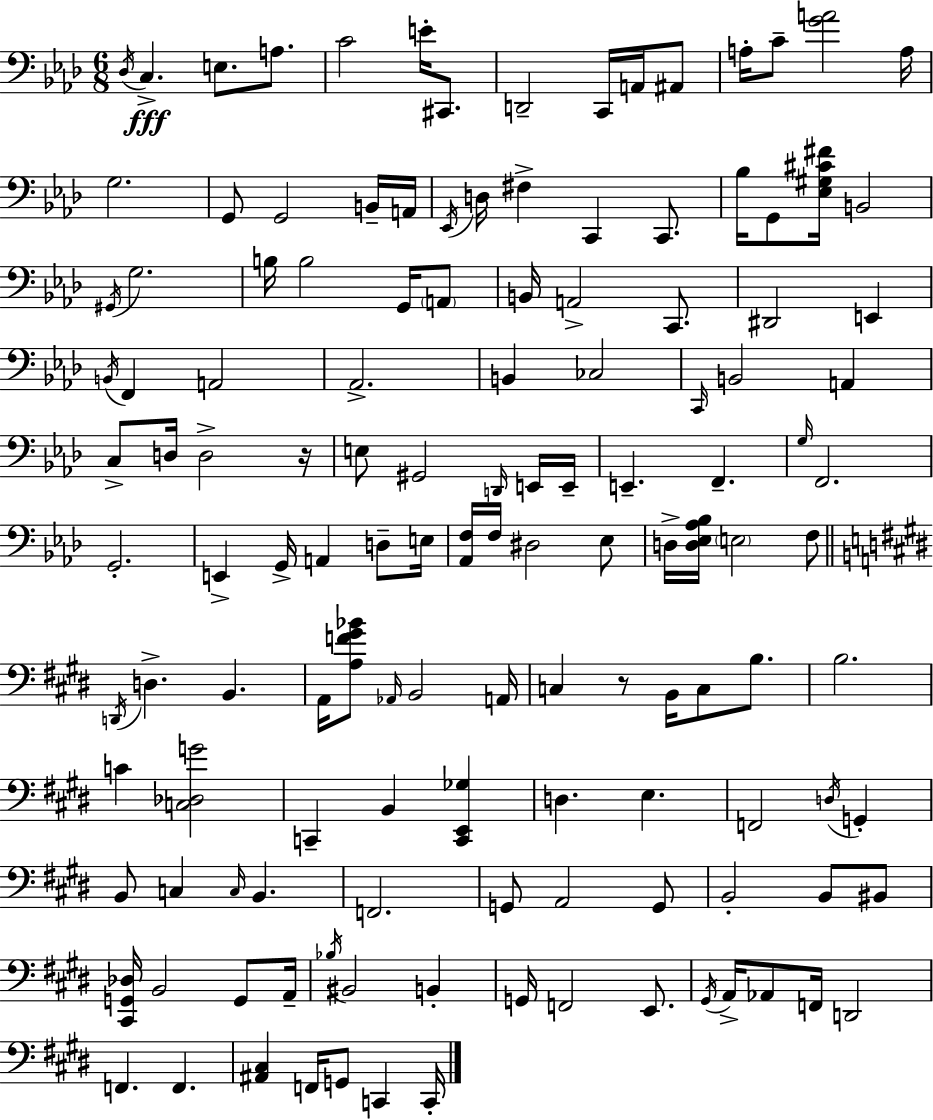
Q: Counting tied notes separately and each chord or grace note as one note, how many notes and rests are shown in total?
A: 133